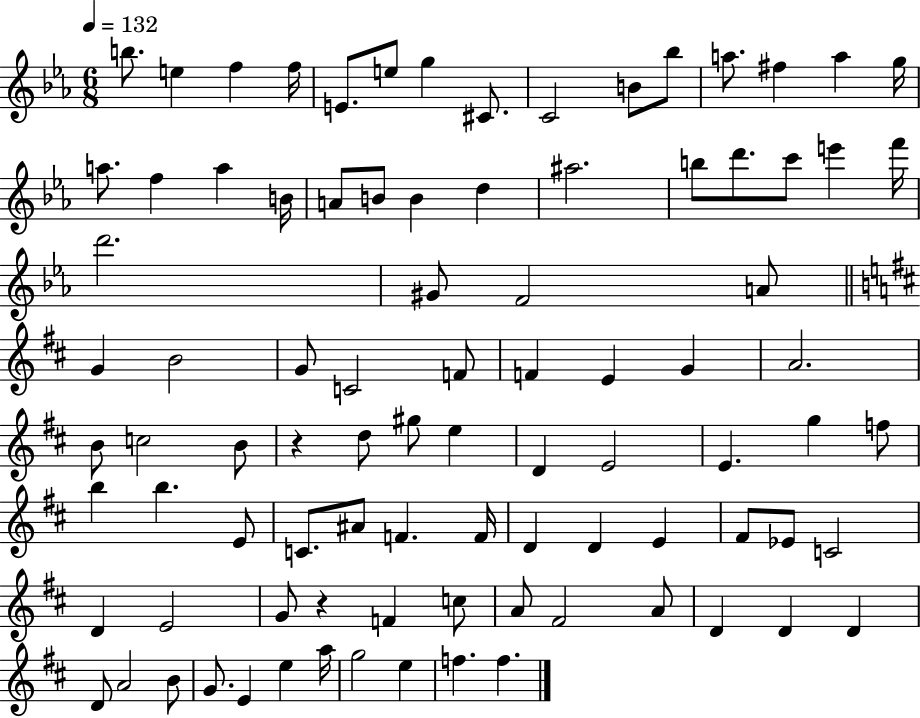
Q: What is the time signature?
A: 6/8